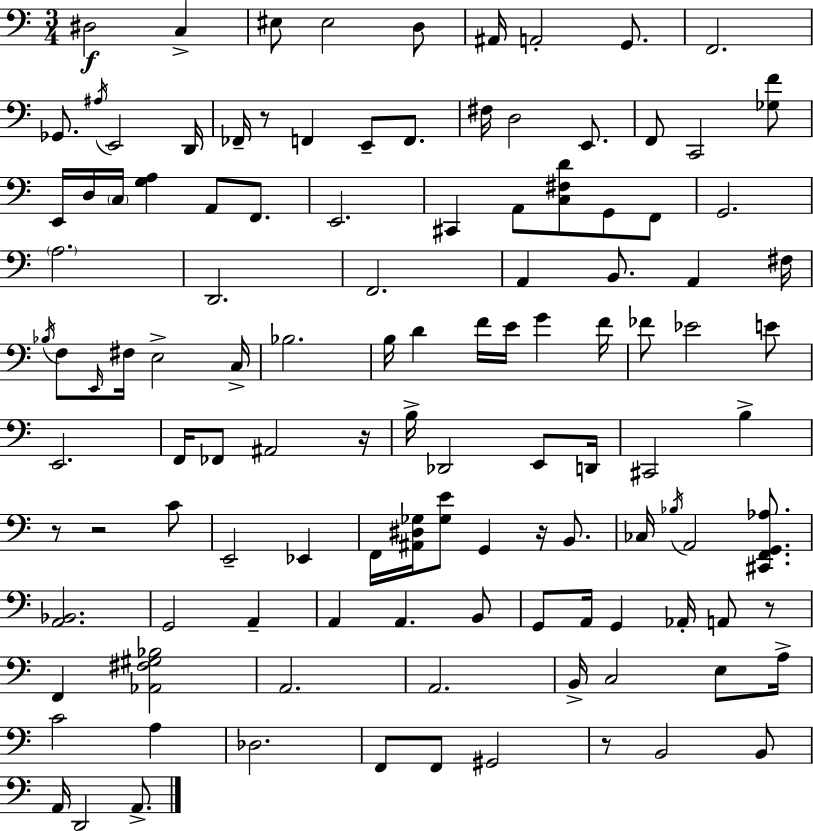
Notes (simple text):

D#3/h C3/q E#3/e E#3/h D3/e A#2/s A2/h G2/e. F2/h. Gb2/e. {A#3/s} E2/h D2/s Fb2/s R/e F2/q E2/e F2/e. F#3/s D3/h E2/e. F2/e C2/h [Gb3,F4]/e E2/s D3/s C3/s [G3,A3]/q A2/e F2/e. E2/h. C#2/q A2/e [C3,F#3,D4]/e G2/e F2/e G2/h. A3/h. D2/h. F2/h. A2/q B2/e. A2/q F#3/s {Bb3/s} F3/e {E2/s} F#3/s E3/h C3/s Bb3/h. B3/s D4/q F4/s E4/s G4/q F4/s Fb4/e Eb4/h E4/e E2/h. F2/s Fb2/e A#2/h R/s B3/s Db2/h E2/e D2/s C#2/h B3/q R/e R/h C4/e E2/h Eb2/q F2/s [A#2,D#3,Gb3]/s [Gb3,E4]/e G2/q R/s B2/e. Cb3/s {Bb3/s} A2/h [C#2,F2,G2,Ab3]/e. [A2,Bb2]/h. G2/h A2/q A2/q A2/q. B2/e G2/e A2/s G2/q Ab2/s A2/e R/e F2/q [Ab2,F#3,G#3,Bb3]/h A2/h. A2/h. B2/s C3/h E3/e A3/s C4/h A3/q Db3/h. F2/e F2/e G#2/h R/e B2/h B2/e A2/s D2/h A2/e.